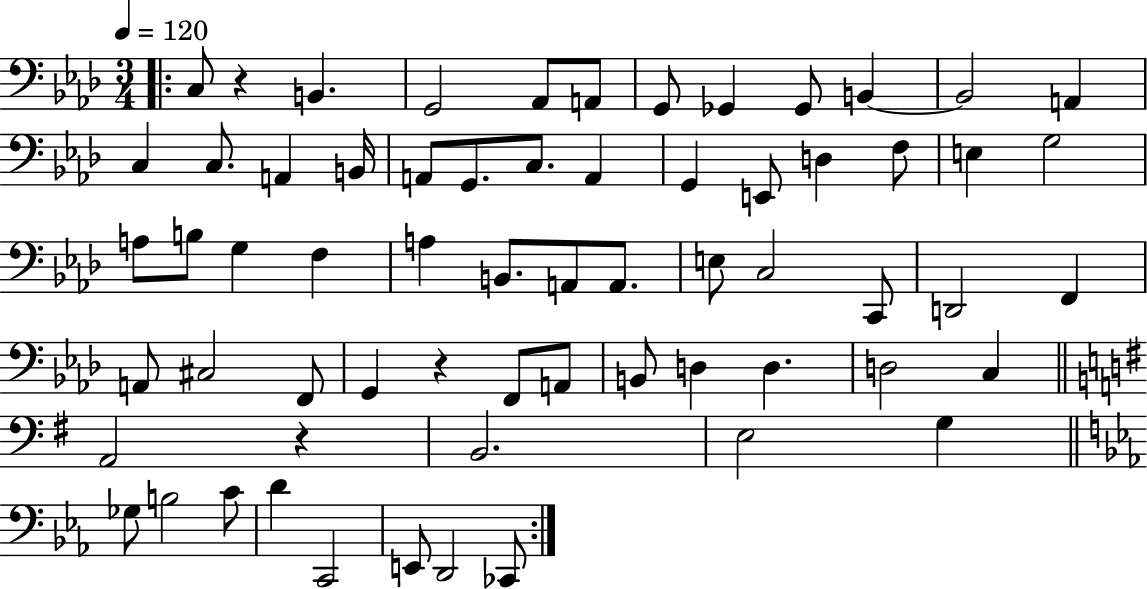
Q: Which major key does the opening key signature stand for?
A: Ab major